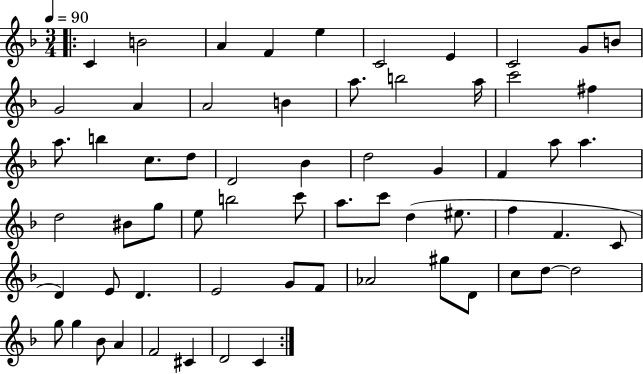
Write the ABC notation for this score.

X:1
T:
M:3/4
L:1/8
Q:1/4=90
K:F
|: C2 =B4 | A2 F2 e2 | C4 E2 | C4 G =B |
G4 A2 | A4 =B2 | a3/2 =b4 a/2 | c'4 ^f2 |
a3/2 =b2 c3/2 d | D4 B2 | d4 G2 | F2 a a3 |
d4 ^B g | e =b4 c' | a3/2 c' (d2 ^e3/2 | f2 F3 C |
D2) E D3 | E4 G F | _A4 ^g D | c d- d4 |
g g2 B A2 | F4 ^C2 | D4 C2 :|